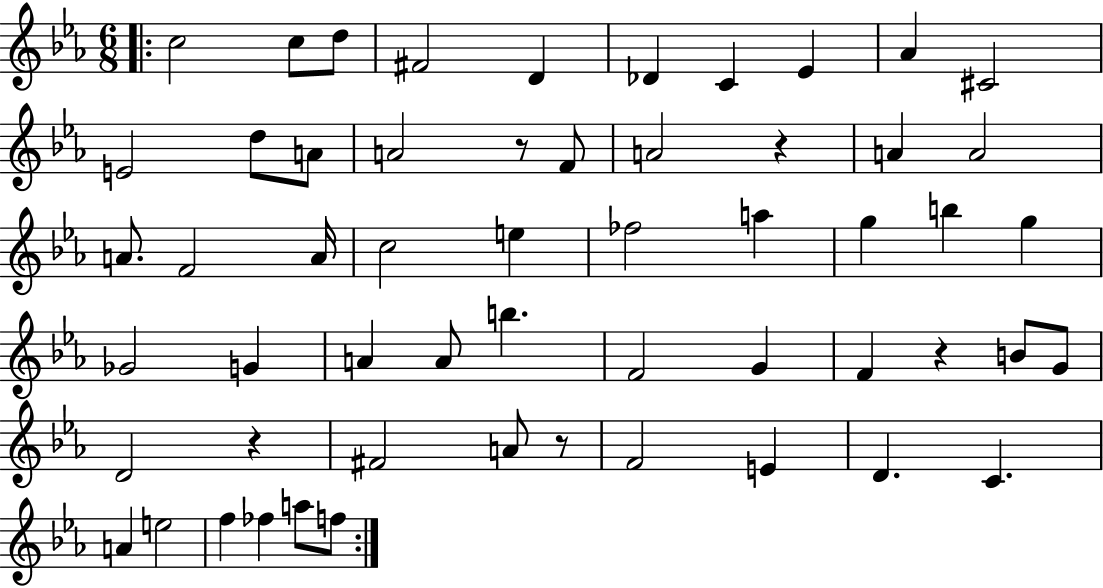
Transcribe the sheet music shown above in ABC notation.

X:1
T:
M:6/8
L:1/8
K:Eb
|: c4 c d | ^F4 D2 | _D2 C2 E2 | A2 ^C4 |
=E4 d =A | =A4 z F | =A4 z2 | =A2 =A4 |
=A3/2 F4 =A/2 | c4 =e2 | _f4 =a2 | g2 =b2 g2 |
_G4 =G2 | =A2 =A =b3 | F4 G2 | F2 z2 =B G |
D4 z2 | ^F4 =A z | F4 =E2 | D3 C3 |
=A2 =e4 | f2 _f2 =a =f :|